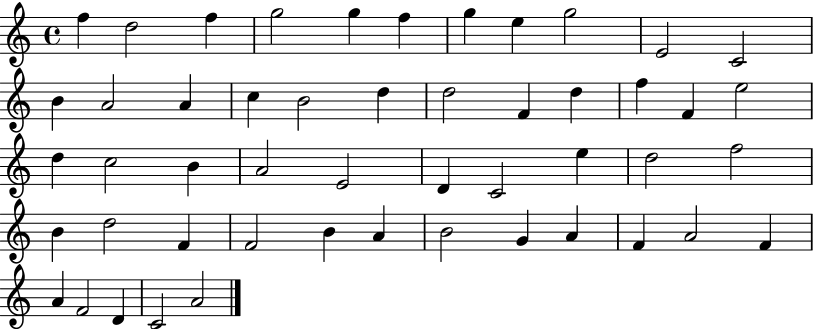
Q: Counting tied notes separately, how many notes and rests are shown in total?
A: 50